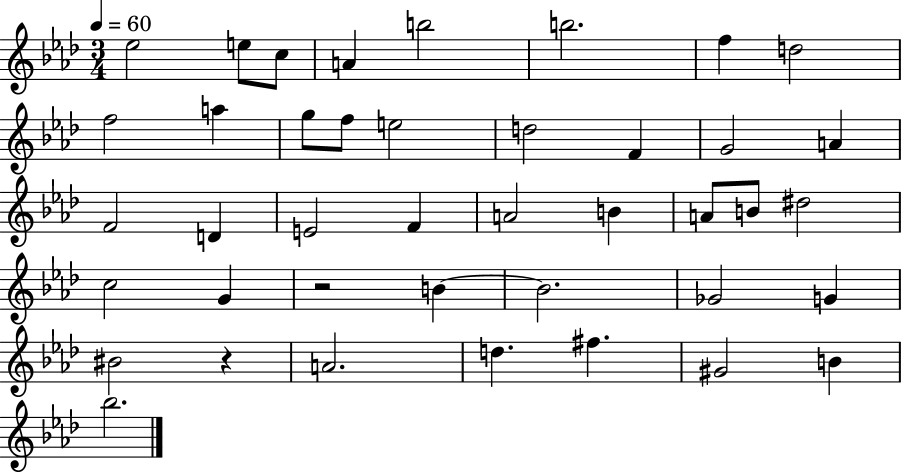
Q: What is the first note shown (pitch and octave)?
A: Eb5